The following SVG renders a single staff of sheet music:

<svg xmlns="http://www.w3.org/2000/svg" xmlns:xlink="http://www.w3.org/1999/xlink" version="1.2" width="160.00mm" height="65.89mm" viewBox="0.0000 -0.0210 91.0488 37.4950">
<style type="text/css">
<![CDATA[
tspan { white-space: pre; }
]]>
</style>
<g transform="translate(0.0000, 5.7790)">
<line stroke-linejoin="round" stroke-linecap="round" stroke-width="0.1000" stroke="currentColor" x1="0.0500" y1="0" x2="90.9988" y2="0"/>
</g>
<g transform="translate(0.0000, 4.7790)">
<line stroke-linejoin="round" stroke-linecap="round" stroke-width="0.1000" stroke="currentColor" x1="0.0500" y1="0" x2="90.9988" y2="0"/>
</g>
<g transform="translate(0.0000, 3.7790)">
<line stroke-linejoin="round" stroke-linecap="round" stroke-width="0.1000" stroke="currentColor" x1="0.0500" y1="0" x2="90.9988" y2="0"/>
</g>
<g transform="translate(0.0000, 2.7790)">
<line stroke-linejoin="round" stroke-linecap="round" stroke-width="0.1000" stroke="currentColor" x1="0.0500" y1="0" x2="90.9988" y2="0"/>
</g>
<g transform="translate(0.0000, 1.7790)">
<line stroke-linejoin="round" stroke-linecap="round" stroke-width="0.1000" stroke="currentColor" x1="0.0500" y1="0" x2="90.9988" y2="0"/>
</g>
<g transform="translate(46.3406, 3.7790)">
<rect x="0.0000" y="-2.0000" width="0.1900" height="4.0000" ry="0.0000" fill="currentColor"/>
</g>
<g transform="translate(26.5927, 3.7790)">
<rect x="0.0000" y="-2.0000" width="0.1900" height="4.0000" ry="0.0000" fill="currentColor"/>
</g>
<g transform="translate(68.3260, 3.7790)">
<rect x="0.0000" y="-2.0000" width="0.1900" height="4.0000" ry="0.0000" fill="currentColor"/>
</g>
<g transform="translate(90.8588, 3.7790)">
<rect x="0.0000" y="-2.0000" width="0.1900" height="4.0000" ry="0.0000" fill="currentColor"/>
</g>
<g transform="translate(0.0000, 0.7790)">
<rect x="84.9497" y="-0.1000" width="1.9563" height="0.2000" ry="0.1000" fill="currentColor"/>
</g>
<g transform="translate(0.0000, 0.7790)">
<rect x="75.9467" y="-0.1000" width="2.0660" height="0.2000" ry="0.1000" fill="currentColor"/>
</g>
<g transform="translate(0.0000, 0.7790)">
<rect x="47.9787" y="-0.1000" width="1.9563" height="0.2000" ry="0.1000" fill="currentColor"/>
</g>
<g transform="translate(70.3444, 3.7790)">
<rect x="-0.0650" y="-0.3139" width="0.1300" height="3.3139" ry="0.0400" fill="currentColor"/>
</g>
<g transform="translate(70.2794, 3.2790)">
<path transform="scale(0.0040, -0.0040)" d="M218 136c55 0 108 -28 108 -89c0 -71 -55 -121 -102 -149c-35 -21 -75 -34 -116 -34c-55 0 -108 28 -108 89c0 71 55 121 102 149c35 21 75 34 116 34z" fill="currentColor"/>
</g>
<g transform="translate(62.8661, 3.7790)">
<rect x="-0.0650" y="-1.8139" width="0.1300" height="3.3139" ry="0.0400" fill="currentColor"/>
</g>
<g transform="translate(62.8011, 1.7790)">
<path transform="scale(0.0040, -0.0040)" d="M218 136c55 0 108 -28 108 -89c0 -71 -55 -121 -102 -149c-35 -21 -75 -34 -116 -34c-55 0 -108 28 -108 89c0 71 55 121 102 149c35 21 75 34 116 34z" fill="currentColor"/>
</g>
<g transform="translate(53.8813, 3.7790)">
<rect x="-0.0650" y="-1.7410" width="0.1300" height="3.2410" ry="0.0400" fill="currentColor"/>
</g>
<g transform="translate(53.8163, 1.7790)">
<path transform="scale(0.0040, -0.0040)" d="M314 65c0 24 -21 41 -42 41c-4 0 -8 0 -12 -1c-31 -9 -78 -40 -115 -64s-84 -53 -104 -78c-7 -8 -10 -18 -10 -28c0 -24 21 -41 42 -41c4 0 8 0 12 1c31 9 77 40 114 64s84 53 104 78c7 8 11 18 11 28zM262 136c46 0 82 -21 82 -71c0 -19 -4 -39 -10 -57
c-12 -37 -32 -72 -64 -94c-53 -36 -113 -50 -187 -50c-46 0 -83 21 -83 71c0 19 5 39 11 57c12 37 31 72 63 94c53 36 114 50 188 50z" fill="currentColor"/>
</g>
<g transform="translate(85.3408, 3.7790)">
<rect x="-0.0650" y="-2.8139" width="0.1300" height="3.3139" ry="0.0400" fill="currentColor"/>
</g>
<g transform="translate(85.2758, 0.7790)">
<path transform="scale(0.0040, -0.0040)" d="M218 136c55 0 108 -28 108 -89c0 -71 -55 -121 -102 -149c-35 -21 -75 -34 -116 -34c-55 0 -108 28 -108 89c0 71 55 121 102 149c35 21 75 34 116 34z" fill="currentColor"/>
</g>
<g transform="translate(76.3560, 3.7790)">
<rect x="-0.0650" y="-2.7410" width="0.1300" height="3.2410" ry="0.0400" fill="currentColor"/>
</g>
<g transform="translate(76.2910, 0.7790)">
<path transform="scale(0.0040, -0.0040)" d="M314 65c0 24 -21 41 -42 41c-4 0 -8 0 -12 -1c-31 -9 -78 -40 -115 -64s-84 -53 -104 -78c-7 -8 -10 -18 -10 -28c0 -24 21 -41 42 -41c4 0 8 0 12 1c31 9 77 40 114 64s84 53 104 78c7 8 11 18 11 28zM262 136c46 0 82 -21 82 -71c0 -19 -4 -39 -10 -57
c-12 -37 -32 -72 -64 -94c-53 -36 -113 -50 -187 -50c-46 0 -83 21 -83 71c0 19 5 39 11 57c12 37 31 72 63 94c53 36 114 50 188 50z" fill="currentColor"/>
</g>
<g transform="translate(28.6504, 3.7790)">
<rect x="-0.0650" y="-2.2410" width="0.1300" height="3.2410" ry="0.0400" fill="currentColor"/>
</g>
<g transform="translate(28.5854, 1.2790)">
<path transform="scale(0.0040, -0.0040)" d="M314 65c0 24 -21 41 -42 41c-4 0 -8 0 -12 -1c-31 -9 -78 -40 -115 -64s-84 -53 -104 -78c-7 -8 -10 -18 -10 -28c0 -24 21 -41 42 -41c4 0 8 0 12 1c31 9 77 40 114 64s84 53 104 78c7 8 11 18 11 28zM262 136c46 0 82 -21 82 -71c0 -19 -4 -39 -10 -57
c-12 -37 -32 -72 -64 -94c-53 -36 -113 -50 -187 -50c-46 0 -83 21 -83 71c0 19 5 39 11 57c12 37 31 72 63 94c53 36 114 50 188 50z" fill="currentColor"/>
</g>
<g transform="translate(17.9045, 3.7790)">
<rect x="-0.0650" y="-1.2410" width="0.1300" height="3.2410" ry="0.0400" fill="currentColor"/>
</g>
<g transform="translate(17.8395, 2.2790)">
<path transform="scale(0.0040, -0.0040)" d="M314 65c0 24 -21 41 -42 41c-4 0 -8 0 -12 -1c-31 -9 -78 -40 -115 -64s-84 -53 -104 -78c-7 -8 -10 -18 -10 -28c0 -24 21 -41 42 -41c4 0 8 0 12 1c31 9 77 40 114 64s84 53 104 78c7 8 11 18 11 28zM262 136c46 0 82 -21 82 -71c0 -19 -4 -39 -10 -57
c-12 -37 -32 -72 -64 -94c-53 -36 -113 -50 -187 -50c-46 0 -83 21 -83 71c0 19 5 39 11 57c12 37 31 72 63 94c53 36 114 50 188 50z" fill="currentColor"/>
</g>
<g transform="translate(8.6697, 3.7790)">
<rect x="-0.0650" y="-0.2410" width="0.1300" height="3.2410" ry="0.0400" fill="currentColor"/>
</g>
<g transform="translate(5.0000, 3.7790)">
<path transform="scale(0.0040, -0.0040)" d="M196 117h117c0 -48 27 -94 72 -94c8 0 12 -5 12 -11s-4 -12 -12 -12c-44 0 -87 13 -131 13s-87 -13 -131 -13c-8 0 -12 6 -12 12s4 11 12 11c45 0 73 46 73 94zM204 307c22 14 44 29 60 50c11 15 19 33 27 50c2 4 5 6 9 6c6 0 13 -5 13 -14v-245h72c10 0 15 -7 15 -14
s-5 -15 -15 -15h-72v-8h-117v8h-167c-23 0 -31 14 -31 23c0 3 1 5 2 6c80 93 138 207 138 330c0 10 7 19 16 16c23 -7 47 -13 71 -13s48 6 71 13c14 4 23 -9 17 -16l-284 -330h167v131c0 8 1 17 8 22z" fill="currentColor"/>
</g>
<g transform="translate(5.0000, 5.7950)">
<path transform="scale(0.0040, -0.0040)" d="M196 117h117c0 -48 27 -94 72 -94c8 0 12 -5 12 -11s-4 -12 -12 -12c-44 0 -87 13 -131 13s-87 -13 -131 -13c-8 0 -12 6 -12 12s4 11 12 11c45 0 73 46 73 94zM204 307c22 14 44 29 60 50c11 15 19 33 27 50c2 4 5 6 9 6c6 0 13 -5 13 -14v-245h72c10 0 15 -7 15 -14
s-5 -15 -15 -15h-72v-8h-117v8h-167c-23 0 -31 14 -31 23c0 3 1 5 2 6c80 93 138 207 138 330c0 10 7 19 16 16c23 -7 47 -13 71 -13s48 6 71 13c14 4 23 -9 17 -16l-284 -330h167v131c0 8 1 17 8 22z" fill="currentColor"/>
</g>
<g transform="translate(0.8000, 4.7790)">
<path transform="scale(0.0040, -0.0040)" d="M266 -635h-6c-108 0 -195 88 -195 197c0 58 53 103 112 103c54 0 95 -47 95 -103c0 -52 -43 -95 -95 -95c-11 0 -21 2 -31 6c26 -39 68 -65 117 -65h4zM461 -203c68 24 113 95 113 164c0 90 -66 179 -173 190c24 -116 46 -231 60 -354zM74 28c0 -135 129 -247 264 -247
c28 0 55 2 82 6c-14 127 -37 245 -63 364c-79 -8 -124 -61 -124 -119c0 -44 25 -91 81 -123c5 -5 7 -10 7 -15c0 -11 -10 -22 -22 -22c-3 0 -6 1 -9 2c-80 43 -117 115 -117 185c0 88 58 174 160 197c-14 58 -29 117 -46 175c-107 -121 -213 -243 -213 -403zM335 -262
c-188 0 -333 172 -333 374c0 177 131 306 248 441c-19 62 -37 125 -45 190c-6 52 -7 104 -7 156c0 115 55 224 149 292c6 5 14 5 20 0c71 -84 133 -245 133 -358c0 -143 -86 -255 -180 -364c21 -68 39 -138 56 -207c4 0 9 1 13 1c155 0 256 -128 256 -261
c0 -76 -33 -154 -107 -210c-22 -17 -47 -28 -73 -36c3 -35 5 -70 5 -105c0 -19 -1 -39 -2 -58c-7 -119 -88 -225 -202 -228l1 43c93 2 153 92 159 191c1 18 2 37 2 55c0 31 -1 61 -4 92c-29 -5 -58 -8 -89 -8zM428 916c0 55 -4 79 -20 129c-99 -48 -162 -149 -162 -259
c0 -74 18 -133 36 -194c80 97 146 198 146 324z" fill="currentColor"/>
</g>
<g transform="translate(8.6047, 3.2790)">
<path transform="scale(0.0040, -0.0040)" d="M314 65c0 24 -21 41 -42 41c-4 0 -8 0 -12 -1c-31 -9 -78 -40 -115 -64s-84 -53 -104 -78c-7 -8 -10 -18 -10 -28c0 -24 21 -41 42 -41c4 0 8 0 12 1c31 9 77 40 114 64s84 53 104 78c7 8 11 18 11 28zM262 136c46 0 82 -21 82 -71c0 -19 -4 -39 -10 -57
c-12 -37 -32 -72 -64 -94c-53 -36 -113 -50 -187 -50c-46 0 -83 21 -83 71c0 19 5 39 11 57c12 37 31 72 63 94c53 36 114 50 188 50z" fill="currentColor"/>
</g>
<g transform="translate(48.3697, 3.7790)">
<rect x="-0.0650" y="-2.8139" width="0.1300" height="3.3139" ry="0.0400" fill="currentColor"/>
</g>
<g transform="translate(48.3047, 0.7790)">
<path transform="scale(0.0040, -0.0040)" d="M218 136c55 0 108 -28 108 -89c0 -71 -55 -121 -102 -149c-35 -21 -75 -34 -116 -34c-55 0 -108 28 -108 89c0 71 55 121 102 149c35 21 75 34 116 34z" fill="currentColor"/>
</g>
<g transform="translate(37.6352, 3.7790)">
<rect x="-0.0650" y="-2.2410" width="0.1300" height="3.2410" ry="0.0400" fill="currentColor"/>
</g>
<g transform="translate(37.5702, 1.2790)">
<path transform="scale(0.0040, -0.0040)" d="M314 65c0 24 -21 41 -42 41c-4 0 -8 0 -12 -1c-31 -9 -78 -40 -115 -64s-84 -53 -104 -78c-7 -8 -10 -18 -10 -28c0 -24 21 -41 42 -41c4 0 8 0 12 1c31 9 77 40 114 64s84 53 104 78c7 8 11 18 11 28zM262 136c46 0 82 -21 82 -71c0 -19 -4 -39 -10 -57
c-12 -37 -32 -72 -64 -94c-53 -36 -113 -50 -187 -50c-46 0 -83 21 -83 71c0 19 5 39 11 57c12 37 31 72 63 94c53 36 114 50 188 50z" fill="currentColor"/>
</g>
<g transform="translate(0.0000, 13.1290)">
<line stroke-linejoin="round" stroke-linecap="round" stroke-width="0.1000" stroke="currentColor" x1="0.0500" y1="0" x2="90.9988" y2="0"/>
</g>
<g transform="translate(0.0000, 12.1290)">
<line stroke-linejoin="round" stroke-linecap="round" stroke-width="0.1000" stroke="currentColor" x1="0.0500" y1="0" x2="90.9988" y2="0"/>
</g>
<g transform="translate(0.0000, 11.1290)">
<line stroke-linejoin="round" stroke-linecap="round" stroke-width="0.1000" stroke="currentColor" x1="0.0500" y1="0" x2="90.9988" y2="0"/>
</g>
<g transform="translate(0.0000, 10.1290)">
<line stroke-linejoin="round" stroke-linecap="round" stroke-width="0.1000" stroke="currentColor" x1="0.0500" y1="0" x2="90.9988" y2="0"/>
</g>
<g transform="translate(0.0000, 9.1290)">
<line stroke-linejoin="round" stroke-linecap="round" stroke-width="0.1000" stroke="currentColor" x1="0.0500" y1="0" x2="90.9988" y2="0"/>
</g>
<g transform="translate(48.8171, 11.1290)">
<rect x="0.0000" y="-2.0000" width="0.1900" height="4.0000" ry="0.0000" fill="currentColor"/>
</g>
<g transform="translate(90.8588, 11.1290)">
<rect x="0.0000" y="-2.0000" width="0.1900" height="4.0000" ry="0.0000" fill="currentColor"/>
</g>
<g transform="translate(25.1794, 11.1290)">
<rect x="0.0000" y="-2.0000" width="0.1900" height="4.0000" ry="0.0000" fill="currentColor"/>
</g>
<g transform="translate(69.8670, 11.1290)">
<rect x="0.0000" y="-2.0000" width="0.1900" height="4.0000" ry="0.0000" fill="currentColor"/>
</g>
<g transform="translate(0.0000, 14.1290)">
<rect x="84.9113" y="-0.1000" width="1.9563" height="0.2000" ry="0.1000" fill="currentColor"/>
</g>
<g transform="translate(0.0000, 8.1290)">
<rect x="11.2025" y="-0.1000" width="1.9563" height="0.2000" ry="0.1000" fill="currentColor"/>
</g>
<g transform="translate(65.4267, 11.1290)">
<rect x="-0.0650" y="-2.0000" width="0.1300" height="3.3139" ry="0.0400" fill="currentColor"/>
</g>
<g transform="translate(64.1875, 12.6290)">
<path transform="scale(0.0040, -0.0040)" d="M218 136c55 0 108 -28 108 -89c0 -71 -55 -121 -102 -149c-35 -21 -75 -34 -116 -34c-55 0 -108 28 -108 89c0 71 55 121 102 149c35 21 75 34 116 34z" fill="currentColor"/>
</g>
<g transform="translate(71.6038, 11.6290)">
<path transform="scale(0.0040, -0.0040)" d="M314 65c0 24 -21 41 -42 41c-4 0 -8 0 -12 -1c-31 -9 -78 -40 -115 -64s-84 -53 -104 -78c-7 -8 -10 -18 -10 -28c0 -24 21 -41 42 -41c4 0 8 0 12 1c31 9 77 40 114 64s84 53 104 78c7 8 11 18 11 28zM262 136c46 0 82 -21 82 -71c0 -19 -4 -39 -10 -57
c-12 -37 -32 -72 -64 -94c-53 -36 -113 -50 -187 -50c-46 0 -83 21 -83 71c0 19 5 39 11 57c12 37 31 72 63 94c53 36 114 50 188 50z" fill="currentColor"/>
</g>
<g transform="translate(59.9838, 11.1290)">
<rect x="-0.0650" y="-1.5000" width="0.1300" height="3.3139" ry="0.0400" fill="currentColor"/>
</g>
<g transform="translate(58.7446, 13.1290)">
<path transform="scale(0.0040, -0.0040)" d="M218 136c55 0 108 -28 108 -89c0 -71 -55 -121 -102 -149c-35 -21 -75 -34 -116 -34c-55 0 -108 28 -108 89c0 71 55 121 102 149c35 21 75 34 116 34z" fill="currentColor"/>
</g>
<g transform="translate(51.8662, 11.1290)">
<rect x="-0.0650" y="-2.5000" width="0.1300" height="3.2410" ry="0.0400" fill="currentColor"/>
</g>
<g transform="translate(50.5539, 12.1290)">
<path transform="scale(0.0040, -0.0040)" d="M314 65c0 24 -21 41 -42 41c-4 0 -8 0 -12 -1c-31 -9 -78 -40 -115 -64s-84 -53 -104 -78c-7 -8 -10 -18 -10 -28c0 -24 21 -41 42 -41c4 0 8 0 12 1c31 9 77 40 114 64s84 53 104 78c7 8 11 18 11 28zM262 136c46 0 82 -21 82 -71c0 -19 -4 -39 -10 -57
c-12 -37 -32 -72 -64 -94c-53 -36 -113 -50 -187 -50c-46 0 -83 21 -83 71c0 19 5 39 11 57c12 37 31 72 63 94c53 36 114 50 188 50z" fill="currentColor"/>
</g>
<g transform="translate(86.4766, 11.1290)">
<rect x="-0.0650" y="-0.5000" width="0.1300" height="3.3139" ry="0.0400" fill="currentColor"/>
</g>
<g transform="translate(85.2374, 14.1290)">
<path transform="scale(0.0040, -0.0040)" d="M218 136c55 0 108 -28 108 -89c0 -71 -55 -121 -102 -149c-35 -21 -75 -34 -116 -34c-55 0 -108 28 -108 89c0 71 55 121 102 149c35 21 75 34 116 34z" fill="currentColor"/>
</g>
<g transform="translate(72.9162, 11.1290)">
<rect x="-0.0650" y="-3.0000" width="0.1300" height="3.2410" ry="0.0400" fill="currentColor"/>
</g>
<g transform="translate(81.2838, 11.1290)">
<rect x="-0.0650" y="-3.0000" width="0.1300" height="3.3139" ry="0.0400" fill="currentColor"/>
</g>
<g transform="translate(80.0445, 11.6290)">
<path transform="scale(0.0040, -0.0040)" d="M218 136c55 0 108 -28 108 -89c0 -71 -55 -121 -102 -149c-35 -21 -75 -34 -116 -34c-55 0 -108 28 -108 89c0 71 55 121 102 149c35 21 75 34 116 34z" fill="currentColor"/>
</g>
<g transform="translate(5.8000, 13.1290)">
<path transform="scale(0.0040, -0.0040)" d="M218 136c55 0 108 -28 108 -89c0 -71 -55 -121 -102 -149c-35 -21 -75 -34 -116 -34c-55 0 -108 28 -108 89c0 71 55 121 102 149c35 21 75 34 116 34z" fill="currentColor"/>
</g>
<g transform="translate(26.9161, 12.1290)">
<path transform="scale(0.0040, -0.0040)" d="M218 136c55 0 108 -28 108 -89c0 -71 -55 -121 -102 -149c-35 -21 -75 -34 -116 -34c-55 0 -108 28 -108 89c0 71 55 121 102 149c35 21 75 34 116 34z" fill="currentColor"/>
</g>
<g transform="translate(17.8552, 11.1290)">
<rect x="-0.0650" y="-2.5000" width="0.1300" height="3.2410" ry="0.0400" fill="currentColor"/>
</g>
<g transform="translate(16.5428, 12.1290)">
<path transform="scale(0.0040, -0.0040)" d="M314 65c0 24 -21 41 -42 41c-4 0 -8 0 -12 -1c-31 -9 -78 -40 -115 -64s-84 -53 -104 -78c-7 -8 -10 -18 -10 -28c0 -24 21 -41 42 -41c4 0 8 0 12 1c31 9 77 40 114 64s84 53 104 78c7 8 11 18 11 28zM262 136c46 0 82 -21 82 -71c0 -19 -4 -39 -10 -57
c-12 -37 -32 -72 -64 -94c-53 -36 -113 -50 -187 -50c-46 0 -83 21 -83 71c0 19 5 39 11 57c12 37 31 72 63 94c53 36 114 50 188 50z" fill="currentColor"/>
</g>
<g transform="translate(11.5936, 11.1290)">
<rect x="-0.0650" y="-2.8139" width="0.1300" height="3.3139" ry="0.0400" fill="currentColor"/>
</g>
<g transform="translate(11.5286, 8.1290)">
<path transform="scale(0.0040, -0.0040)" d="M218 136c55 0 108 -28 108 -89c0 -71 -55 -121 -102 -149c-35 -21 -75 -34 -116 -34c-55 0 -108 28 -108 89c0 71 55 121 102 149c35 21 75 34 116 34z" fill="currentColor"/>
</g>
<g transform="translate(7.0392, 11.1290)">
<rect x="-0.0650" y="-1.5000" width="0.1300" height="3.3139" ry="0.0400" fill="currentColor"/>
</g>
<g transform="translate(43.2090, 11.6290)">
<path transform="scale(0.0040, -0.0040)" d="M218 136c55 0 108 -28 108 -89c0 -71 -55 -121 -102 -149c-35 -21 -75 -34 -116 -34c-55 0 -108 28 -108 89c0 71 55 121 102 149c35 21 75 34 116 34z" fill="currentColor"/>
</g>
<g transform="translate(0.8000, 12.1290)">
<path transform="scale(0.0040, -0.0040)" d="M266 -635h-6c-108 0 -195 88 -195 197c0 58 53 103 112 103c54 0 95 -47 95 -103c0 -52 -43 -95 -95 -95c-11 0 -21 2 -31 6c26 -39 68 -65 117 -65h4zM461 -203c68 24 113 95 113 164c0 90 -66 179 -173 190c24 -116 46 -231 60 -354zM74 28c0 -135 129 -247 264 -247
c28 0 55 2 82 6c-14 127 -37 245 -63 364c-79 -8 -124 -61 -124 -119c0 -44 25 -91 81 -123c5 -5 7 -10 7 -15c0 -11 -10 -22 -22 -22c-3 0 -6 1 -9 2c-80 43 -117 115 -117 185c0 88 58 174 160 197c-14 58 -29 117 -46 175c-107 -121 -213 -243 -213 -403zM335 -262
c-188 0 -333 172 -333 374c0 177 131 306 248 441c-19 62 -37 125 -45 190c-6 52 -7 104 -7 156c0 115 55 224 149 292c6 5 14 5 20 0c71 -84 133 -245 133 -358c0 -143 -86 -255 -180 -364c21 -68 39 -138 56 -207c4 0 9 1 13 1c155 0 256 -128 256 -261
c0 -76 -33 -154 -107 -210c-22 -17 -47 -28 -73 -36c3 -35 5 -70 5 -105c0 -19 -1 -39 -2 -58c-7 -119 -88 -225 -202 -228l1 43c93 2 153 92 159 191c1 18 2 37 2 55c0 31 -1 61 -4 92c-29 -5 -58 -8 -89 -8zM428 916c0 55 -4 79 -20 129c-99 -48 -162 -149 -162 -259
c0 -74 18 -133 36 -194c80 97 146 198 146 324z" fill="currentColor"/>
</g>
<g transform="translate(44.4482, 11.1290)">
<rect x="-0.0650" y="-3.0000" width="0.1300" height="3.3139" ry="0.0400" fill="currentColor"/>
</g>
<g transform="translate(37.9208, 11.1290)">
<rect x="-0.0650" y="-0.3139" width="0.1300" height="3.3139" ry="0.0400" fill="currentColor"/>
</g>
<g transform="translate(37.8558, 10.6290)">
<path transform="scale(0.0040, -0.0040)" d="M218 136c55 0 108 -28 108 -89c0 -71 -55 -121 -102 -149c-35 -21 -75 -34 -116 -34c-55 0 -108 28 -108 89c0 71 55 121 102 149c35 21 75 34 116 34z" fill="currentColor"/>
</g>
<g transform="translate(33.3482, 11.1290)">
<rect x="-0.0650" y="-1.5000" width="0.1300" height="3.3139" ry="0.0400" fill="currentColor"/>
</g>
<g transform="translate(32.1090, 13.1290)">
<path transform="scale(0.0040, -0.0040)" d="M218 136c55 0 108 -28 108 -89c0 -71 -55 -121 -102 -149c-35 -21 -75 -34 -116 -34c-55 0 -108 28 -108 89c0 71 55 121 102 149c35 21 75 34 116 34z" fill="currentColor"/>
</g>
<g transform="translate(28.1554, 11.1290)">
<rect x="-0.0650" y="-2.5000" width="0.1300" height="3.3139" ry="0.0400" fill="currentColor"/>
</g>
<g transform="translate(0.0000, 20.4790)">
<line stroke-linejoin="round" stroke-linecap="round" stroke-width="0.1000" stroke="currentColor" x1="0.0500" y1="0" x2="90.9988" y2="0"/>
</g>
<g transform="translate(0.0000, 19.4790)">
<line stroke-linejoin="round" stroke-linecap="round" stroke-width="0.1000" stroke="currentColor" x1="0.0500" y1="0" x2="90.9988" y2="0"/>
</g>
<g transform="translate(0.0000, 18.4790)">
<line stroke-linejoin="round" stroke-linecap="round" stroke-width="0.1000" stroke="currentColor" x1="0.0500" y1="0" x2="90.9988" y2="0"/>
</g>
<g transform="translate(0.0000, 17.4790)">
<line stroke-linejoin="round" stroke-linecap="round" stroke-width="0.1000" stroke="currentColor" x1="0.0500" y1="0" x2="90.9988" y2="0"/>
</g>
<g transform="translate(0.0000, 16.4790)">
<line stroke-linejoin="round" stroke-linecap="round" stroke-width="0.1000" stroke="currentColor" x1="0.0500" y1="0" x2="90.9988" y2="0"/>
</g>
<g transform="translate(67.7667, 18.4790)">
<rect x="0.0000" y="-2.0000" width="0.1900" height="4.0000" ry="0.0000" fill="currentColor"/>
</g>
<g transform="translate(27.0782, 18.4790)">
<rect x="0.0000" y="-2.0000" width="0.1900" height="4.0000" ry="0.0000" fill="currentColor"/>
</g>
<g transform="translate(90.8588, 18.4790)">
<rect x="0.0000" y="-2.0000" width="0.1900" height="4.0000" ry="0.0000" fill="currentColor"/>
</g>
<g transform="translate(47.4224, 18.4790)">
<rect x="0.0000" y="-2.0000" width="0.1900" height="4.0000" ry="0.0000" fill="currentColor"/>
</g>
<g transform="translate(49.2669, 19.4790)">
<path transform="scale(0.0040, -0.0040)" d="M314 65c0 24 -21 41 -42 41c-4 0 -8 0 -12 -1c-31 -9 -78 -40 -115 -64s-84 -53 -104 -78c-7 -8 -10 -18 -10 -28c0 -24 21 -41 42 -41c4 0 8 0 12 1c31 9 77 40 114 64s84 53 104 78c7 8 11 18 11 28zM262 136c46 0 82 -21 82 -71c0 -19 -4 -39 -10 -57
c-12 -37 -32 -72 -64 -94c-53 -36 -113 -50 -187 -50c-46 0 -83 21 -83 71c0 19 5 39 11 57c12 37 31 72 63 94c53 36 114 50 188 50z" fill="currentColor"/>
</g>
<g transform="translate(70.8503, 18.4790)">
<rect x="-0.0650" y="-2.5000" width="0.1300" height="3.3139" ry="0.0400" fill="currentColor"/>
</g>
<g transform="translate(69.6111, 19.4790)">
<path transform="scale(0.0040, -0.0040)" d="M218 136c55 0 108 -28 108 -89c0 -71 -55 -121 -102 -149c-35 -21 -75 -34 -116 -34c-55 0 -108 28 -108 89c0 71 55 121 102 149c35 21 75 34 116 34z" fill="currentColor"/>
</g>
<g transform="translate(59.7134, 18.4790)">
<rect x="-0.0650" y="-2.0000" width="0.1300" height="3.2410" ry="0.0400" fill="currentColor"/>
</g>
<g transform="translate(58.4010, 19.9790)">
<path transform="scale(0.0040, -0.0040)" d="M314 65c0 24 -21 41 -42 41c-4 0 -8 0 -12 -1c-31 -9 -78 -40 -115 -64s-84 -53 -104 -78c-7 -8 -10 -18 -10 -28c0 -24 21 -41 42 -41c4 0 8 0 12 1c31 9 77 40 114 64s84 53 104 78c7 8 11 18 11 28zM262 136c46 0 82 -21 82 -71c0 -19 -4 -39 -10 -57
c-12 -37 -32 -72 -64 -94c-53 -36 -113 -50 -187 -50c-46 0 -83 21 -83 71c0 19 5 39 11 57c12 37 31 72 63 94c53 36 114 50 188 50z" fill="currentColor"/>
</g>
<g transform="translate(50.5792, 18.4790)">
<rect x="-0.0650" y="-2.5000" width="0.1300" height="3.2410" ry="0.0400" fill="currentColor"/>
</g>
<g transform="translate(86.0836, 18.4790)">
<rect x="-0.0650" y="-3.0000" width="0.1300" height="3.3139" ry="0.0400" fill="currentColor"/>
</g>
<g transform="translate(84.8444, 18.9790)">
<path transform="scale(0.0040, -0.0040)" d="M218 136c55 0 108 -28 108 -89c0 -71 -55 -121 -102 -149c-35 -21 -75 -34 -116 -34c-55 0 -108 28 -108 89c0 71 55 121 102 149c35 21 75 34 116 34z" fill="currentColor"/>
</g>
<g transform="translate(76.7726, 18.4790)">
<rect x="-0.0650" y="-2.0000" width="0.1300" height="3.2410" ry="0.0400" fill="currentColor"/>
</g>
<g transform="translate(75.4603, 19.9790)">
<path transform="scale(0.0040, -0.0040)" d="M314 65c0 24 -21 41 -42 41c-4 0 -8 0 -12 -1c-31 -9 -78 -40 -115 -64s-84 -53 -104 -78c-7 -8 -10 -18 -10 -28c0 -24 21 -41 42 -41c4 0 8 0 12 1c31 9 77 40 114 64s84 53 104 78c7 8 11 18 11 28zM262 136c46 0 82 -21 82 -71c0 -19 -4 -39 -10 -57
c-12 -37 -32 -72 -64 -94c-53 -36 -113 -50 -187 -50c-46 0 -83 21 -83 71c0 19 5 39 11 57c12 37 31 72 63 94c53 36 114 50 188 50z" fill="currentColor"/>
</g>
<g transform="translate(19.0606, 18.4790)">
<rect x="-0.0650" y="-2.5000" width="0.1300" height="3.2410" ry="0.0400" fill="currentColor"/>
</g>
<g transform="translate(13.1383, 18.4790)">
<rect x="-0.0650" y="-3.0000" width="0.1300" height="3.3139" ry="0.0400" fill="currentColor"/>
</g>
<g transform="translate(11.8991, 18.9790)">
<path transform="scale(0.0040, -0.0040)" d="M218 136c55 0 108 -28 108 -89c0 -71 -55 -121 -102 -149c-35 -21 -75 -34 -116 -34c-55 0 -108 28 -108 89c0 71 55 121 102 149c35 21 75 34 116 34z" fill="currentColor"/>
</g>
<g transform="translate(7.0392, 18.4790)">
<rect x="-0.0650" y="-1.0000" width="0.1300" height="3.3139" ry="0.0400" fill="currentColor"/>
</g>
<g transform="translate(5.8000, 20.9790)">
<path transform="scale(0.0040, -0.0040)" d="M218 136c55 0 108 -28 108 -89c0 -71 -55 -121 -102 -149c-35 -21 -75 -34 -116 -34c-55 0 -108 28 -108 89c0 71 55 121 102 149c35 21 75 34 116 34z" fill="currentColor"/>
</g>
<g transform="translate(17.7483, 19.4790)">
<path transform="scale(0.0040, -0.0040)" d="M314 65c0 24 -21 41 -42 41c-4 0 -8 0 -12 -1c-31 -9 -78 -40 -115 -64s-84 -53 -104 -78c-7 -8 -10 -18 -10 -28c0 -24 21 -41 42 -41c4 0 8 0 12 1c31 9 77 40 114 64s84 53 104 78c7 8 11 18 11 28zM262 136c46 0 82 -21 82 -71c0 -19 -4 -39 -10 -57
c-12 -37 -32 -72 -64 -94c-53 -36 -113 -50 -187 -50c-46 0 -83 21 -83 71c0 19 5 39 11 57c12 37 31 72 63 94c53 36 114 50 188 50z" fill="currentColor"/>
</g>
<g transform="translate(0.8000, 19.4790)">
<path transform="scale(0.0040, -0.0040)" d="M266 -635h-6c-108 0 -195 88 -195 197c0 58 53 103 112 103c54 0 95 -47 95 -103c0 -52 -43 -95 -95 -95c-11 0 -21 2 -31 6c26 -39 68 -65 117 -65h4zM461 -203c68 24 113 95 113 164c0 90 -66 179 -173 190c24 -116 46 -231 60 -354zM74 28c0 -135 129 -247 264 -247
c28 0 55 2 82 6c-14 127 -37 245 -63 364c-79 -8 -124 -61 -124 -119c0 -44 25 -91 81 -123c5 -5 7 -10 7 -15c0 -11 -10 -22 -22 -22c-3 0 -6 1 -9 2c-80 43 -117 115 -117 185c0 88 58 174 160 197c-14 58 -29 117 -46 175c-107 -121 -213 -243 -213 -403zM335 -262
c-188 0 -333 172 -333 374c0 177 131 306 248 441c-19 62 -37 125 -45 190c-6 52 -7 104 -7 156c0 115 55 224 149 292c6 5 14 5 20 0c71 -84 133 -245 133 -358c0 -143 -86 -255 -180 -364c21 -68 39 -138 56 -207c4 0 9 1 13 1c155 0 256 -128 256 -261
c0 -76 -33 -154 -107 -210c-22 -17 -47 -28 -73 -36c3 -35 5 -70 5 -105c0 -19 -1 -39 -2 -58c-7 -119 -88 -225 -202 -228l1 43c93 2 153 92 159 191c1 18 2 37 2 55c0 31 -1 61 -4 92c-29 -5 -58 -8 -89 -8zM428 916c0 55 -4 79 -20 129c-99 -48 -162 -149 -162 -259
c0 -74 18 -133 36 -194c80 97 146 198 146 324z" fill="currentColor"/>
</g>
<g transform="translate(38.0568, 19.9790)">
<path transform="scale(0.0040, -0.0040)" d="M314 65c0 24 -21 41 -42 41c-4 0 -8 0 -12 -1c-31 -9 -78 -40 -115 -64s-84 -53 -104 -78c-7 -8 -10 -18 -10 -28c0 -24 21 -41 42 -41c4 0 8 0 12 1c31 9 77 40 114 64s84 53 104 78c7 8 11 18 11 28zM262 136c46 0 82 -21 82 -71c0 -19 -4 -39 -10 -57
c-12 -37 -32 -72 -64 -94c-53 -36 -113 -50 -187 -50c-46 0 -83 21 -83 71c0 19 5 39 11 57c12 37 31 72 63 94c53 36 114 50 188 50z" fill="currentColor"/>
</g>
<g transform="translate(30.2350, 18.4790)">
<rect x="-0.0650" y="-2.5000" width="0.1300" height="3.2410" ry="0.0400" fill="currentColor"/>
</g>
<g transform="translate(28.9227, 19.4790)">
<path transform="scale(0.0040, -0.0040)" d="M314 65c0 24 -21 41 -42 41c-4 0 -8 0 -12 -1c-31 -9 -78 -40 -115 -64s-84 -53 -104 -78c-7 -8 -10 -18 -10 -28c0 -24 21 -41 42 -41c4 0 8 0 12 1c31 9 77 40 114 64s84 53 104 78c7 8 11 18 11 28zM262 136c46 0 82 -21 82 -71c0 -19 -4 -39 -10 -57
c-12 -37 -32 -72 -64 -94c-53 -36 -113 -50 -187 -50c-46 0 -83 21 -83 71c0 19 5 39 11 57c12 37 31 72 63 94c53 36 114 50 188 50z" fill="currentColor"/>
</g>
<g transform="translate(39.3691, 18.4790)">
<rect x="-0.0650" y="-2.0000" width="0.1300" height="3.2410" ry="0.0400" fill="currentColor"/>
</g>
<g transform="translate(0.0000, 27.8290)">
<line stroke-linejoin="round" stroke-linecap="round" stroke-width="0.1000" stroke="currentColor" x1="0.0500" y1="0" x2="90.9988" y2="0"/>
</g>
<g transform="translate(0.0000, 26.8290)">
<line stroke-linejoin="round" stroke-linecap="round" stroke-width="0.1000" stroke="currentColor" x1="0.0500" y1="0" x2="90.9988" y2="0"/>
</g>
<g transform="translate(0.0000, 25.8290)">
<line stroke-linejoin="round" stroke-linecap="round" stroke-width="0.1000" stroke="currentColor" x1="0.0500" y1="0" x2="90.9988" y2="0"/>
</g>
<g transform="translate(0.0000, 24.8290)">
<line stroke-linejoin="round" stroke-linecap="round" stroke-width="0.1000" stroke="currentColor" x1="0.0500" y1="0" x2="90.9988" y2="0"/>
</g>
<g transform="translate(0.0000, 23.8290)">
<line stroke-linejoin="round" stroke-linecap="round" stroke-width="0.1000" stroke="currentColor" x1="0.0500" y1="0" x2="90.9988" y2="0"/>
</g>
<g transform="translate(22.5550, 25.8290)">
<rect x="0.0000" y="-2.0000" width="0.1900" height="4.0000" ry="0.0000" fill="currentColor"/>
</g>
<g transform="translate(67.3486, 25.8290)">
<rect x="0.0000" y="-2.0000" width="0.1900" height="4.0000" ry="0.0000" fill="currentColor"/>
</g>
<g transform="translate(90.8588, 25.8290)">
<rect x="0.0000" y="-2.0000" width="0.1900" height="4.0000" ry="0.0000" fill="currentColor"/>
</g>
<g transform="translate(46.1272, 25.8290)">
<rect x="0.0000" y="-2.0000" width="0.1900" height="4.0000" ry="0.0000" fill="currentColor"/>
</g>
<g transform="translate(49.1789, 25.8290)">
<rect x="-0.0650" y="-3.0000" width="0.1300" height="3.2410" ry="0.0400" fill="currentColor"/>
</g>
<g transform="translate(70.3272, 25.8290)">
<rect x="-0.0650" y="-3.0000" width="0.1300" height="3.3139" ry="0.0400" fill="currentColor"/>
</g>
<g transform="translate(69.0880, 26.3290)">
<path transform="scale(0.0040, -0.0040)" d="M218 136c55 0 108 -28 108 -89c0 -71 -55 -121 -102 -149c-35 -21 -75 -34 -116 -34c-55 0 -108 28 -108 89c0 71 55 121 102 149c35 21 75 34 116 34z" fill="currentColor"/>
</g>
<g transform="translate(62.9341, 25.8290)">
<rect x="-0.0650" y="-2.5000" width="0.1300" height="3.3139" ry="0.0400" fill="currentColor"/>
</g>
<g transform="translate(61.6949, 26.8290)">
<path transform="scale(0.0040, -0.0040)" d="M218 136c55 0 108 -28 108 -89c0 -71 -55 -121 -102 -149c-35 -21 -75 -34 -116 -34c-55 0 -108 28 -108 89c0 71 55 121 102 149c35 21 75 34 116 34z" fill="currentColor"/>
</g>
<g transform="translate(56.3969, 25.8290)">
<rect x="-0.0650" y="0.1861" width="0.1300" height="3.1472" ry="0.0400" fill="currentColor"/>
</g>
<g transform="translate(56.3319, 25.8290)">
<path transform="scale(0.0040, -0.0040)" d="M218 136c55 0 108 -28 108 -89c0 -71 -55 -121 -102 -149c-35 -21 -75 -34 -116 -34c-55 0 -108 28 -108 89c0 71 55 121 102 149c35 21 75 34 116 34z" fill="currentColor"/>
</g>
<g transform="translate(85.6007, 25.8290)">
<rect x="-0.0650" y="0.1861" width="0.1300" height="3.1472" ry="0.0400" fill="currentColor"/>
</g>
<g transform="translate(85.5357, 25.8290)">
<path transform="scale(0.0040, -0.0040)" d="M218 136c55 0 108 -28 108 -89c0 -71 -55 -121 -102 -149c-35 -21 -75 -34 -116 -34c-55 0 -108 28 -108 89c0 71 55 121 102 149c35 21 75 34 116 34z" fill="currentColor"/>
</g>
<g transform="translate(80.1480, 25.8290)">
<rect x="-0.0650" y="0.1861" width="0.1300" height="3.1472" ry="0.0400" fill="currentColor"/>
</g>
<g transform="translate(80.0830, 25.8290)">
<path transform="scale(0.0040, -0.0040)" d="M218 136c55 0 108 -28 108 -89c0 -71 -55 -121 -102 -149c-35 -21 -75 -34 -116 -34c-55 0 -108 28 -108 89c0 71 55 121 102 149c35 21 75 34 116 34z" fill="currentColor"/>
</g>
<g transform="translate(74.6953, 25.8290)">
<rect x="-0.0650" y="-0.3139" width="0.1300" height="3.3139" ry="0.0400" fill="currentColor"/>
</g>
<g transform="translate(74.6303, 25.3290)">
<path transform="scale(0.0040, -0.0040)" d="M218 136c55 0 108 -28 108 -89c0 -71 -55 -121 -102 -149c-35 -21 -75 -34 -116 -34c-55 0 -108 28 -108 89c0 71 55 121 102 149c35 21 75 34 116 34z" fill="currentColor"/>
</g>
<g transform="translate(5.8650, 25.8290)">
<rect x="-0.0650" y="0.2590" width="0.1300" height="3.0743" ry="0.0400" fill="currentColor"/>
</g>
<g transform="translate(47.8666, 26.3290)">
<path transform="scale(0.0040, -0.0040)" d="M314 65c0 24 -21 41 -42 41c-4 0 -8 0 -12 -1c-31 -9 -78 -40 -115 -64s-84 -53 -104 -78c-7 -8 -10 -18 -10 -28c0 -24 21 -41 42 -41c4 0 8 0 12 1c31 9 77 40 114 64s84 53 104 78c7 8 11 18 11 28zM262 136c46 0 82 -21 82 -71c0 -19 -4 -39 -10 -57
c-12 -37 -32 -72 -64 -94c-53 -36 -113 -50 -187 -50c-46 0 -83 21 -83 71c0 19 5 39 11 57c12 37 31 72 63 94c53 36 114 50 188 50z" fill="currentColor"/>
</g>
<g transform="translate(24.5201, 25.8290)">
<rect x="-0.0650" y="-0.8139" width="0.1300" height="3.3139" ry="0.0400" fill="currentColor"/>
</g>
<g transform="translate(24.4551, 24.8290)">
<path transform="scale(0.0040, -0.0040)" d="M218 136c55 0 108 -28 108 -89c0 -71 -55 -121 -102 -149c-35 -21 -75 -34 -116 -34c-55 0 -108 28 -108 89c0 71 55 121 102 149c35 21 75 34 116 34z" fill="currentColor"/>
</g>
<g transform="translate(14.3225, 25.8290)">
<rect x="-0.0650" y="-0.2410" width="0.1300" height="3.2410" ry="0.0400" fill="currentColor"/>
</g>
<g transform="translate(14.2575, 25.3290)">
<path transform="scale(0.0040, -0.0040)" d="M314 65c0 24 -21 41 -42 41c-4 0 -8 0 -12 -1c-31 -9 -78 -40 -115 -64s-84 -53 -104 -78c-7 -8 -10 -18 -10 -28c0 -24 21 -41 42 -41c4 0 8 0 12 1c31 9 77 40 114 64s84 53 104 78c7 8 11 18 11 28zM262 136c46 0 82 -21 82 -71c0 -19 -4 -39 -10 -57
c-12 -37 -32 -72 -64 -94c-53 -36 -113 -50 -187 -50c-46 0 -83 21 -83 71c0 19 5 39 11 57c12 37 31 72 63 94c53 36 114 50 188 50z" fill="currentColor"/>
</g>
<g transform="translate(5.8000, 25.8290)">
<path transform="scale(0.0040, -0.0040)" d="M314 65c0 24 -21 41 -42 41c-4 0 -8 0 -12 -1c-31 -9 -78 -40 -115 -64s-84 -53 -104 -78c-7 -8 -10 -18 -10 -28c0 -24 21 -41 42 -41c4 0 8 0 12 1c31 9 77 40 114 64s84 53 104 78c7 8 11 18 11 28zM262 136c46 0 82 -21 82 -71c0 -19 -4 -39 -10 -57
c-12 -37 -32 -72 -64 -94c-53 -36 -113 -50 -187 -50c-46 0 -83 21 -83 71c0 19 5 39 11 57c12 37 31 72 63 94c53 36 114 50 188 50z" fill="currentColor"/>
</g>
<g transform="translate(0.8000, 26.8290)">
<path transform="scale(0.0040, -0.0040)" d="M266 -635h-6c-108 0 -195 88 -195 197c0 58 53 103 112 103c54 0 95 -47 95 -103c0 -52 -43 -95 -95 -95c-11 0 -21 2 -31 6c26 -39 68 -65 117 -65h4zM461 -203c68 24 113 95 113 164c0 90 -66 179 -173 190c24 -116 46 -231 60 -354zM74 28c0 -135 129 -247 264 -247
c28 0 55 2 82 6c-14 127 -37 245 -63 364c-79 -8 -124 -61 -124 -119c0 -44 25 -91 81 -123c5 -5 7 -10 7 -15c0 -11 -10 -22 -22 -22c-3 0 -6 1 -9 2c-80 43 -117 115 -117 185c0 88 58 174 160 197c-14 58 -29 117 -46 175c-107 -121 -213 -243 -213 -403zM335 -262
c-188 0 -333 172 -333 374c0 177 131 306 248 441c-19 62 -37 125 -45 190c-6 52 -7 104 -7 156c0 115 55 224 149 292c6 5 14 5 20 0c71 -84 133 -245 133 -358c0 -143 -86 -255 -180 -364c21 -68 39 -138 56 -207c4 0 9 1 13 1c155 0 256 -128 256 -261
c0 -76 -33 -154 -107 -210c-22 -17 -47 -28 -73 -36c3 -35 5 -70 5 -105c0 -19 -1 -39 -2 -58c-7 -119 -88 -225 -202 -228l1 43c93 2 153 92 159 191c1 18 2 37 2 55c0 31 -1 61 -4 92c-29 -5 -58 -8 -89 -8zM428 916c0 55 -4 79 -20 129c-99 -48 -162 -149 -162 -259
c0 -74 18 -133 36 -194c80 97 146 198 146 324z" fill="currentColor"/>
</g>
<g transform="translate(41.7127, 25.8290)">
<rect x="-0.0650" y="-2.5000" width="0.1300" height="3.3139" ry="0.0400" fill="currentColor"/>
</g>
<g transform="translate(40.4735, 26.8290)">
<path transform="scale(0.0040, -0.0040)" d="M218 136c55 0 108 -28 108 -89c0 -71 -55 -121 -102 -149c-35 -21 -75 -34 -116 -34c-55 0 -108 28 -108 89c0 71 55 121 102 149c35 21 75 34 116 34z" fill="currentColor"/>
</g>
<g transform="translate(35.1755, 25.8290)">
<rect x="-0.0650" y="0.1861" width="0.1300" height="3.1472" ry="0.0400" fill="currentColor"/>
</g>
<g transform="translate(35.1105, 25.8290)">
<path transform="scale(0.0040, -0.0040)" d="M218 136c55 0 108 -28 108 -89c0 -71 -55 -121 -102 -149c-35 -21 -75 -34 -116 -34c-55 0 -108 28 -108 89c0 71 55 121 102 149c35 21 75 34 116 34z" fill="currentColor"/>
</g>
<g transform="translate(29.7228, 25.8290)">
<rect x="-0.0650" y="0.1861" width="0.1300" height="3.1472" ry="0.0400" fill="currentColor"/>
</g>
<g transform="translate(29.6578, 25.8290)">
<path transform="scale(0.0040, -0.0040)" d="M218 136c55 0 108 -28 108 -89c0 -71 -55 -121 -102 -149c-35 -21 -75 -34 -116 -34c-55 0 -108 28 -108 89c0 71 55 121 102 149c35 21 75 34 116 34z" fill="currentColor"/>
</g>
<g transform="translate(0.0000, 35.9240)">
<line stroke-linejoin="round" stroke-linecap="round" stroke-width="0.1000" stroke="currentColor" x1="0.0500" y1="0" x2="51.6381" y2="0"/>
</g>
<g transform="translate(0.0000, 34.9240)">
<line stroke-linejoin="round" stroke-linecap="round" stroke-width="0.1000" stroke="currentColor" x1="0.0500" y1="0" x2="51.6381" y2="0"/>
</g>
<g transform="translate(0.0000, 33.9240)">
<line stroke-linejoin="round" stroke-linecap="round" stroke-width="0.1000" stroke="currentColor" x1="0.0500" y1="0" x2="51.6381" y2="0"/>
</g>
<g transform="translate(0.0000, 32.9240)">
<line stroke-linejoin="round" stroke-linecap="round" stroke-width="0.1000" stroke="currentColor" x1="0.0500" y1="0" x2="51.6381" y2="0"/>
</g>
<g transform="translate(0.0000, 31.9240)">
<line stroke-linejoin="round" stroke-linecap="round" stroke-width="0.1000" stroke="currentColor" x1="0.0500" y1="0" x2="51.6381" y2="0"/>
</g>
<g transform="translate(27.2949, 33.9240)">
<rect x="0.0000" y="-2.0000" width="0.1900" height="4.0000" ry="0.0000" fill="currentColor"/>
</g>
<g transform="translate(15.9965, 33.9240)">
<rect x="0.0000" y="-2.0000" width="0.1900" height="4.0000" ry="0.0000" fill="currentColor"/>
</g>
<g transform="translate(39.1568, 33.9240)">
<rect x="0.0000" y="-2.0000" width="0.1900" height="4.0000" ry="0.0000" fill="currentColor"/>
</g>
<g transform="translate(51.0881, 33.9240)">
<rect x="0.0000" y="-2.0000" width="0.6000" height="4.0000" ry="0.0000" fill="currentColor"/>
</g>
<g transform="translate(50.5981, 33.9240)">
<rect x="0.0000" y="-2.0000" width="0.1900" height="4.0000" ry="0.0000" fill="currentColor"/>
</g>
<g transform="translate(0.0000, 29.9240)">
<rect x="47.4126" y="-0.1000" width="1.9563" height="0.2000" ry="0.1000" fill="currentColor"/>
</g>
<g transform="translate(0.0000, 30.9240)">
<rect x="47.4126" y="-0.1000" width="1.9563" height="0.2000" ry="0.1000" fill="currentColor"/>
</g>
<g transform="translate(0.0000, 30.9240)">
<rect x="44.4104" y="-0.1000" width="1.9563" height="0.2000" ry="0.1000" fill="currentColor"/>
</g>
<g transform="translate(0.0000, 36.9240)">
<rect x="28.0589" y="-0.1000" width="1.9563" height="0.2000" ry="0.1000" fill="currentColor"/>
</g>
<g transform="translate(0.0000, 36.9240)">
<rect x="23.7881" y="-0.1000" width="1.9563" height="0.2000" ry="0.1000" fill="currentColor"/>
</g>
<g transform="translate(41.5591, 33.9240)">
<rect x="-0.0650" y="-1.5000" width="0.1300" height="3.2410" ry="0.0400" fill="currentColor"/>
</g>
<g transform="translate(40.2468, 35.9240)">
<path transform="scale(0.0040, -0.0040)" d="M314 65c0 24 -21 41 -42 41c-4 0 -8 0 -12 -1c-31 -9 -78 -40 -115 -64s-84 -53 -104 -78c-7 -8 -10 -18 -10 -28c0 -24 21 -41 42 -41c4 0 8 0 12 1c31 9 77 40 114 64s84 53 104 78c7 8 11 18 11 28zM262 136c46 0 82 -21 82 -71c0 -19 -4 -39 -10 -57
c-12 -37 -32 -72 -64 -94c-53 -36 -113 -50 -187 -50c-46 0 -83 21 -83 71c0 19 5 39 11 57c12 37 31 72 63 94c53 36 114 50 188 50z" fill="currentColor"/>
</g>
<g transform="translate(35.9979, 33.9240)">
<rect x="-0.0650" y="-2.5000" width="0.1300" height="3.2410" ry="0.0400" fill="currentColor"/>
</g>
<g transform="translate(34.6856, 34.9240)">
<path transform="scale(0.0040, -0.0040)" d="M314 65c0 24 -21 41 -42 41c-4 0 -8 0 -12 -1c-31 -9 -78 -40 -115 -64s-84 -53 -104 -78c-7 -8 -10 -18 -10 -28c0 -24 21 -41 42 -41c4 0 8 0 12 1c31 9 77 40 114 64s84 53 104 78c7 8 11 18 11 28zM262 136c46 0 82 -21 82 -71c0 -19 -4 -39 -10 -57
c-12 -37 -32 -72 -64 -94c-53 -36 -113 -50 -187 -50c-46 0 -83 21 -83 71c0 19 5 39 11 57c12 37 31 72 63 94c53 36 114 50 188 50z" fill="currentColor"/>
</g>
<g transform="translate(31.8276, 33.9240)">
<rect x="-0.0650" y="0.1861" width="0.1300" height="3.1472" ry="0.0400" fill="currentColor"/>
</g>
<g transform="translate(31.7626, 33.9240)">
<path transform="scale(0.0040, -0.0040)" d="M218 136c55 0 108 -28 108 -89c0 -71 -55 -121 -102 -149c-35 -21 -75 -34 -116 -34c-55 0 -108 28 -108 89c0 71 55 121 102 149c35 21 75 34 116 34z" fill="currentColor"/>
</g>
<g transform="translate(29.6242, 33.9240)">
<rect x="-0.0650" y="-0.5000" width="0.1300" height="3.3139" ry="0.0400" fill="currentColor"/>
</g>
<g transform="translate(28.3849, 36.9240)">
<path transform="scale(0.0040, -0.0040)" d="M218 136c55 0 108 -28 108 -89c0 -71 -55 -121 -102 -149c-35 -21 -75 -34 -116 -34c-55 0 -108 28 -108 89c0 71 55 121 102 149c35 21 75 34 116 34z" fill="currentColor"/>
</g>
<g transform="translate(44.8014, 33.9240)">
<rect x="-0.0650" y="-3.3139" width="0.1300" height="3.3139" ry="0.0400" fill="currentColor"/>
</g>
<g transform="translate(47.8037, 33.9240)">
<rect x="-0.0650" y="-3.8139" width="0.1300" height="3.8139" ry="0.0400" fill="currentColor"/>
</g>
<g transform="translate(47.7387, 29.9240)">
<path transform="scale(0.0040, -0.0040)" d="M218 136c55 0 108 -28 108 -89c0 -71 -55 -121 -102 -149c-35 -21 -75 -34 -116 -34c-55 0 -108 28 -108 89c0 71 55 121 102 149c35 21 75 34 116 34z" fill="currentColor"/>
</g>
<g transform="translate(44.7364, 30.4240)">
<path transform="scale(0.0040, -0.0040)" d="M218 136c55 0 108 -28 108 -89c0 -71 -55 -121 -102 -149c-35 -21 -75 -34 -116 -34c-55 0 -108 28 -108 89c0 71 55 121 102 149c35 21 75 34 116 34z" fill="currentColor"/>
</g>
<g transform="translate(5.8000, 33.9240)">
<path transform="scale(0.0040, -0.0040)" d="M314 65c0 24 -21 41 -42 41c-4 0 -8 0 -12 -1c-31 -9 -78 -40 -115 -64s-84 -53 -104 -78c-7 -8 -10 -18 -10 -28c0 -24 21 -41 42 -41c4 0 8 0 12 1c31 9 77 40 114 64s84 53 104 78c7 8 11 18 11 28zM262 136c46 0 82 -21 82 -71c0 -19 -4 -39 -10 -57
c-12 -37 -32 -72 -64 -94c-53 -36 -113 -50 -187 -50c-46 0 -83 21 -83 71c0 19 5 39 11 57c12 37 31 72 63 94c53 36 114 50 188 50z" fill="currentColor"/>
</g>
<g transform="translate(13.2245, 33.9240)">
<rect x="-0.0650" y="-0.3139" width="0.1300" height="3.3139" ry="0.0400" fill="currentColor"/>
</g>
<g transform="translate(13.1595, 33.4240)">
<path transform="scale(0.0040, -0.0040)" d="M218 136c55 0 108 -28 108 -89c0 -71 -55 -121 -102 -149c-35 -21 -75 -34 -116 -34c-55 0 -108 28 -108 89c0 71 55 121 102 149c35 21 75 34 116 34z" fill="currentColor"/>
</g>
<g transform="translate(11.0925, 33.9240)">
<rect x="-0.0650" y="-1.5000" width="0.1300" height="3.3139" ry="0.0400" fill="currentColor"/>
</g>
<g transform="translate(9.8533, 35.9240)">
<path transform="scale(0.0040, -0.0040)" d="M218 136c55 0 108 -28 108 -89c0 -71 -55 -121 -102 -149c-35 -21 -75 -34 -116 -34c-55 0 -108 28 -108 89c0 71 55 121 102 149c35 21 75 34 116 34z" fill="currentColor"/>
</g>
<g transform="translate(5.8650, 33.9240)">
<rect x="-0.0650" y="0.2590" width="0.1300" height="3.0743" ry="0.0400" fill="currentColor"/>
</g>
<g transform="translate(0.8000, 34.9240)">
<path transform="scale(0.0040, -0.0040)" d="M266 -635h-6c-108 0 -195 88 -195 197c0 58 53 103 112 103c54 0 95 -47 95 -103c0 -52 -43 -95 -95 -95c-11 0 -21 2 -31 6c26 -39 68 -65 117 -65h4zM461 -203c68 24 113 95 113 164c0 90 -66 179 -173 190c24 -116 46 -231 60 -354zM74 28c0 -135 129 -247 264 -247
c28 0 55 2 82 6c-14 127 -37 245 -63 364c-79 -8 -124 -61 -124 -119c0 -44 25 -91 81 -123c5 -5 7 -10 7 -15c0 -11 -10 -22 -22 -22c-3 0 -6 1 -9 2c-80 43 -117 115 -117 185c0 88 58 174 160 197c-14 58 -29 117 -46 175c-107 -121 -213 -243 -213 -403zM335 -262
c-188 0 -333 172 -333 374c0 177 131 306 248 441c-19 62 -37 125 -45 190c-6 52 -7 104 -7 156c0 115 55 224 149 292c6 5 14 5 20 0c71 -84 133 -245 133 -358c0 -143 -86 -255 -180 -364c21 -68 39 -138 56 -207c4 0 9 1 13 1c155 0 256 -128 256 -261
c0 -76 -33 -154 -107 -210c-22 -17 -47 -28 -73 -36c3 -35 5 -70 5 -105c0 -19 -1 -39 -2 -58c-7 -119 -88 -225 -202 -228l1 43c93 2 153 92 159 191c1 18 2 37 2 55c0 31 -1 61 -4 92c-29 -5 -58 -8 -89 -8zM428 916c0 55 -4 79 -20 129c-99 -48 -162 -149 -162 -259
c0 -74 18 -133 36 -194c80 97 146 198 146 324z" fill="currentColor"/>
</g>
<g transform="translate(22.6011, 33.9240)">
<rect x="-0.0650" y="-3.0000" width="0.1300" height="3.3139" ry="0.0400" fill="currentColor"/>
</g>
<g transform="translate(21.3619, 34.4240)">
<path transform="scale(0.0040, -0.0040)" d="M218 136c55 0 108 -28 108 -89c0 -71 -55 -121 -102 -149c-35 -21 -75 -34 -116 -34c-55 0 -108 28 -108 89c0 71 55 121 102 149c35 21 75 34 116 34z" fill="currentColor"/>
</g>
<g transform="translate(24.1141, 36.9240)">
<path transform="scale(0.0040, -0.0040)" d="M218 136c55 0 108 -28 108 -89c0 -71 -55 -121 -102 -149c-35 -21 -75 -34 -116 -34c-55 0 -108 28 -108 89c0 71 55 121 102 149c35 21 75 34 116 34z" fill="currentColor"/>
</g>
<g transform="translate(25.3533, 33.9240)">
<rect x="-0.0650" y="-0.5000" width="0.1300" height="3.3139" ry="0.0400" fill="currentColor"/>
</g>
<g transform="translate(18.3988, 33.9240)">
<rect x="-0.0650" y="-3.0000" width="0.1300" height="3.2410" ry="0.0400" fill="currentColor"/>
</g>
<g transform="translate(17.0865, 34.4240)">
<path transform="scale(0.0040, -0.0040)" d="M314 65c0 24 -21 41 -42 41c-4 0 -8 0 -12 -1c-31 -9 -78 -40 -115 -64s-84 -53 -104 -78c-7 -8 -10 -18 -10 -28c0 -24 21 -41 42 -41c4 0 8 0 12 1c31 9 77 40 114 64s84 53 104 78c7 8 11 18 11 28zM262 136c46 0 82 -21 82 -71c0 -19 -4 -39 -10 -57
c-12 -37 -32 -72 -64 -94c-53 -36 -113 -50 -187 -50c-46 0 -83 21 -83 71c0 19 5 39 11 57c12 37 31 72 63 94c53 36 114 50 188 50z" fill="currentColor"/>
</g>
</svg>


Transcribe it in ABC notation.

X:1
T:
M:4/4
L:1/8
K:C
c4 e4 | g4 g4 | a2 f4 f2 | c2 a4 a2 |
E2 a2 G4 | G2 E2 c2 A2 | G4 E2 F2 | A4 A2 C2 |
D2 A2 G4 | G4 F4 | G4 F4 | G2 F4 A2 |
B4 c4 | d2 B2 B2 G2 | A4 B2 G2 | A2 c2 B2 B2 |
B4 E2 c2 | A4 A2 C2 | C2 B2 G4 | E4 b2 c'2 |]